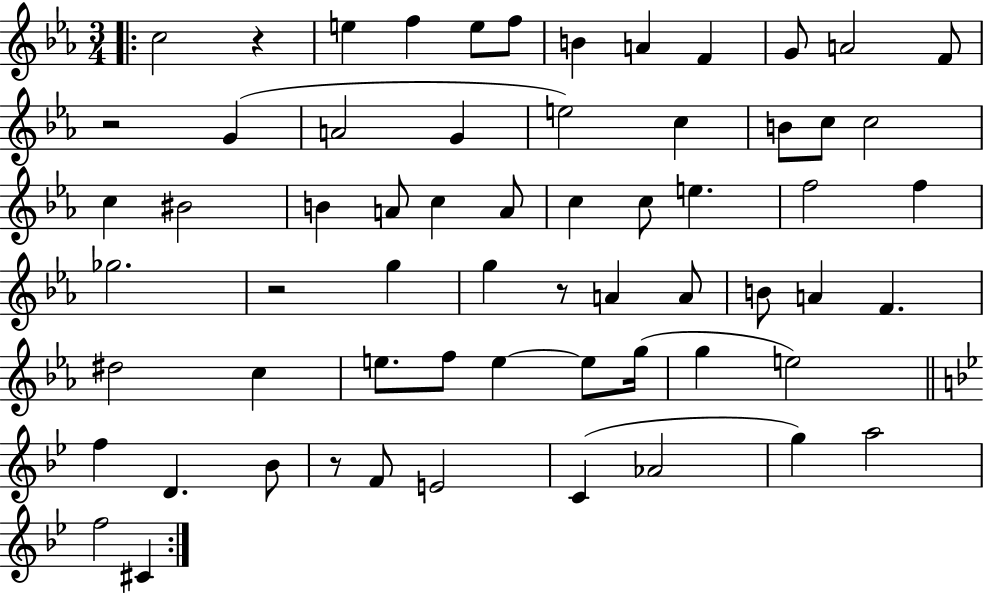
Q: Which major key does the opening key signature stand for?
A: Eb major